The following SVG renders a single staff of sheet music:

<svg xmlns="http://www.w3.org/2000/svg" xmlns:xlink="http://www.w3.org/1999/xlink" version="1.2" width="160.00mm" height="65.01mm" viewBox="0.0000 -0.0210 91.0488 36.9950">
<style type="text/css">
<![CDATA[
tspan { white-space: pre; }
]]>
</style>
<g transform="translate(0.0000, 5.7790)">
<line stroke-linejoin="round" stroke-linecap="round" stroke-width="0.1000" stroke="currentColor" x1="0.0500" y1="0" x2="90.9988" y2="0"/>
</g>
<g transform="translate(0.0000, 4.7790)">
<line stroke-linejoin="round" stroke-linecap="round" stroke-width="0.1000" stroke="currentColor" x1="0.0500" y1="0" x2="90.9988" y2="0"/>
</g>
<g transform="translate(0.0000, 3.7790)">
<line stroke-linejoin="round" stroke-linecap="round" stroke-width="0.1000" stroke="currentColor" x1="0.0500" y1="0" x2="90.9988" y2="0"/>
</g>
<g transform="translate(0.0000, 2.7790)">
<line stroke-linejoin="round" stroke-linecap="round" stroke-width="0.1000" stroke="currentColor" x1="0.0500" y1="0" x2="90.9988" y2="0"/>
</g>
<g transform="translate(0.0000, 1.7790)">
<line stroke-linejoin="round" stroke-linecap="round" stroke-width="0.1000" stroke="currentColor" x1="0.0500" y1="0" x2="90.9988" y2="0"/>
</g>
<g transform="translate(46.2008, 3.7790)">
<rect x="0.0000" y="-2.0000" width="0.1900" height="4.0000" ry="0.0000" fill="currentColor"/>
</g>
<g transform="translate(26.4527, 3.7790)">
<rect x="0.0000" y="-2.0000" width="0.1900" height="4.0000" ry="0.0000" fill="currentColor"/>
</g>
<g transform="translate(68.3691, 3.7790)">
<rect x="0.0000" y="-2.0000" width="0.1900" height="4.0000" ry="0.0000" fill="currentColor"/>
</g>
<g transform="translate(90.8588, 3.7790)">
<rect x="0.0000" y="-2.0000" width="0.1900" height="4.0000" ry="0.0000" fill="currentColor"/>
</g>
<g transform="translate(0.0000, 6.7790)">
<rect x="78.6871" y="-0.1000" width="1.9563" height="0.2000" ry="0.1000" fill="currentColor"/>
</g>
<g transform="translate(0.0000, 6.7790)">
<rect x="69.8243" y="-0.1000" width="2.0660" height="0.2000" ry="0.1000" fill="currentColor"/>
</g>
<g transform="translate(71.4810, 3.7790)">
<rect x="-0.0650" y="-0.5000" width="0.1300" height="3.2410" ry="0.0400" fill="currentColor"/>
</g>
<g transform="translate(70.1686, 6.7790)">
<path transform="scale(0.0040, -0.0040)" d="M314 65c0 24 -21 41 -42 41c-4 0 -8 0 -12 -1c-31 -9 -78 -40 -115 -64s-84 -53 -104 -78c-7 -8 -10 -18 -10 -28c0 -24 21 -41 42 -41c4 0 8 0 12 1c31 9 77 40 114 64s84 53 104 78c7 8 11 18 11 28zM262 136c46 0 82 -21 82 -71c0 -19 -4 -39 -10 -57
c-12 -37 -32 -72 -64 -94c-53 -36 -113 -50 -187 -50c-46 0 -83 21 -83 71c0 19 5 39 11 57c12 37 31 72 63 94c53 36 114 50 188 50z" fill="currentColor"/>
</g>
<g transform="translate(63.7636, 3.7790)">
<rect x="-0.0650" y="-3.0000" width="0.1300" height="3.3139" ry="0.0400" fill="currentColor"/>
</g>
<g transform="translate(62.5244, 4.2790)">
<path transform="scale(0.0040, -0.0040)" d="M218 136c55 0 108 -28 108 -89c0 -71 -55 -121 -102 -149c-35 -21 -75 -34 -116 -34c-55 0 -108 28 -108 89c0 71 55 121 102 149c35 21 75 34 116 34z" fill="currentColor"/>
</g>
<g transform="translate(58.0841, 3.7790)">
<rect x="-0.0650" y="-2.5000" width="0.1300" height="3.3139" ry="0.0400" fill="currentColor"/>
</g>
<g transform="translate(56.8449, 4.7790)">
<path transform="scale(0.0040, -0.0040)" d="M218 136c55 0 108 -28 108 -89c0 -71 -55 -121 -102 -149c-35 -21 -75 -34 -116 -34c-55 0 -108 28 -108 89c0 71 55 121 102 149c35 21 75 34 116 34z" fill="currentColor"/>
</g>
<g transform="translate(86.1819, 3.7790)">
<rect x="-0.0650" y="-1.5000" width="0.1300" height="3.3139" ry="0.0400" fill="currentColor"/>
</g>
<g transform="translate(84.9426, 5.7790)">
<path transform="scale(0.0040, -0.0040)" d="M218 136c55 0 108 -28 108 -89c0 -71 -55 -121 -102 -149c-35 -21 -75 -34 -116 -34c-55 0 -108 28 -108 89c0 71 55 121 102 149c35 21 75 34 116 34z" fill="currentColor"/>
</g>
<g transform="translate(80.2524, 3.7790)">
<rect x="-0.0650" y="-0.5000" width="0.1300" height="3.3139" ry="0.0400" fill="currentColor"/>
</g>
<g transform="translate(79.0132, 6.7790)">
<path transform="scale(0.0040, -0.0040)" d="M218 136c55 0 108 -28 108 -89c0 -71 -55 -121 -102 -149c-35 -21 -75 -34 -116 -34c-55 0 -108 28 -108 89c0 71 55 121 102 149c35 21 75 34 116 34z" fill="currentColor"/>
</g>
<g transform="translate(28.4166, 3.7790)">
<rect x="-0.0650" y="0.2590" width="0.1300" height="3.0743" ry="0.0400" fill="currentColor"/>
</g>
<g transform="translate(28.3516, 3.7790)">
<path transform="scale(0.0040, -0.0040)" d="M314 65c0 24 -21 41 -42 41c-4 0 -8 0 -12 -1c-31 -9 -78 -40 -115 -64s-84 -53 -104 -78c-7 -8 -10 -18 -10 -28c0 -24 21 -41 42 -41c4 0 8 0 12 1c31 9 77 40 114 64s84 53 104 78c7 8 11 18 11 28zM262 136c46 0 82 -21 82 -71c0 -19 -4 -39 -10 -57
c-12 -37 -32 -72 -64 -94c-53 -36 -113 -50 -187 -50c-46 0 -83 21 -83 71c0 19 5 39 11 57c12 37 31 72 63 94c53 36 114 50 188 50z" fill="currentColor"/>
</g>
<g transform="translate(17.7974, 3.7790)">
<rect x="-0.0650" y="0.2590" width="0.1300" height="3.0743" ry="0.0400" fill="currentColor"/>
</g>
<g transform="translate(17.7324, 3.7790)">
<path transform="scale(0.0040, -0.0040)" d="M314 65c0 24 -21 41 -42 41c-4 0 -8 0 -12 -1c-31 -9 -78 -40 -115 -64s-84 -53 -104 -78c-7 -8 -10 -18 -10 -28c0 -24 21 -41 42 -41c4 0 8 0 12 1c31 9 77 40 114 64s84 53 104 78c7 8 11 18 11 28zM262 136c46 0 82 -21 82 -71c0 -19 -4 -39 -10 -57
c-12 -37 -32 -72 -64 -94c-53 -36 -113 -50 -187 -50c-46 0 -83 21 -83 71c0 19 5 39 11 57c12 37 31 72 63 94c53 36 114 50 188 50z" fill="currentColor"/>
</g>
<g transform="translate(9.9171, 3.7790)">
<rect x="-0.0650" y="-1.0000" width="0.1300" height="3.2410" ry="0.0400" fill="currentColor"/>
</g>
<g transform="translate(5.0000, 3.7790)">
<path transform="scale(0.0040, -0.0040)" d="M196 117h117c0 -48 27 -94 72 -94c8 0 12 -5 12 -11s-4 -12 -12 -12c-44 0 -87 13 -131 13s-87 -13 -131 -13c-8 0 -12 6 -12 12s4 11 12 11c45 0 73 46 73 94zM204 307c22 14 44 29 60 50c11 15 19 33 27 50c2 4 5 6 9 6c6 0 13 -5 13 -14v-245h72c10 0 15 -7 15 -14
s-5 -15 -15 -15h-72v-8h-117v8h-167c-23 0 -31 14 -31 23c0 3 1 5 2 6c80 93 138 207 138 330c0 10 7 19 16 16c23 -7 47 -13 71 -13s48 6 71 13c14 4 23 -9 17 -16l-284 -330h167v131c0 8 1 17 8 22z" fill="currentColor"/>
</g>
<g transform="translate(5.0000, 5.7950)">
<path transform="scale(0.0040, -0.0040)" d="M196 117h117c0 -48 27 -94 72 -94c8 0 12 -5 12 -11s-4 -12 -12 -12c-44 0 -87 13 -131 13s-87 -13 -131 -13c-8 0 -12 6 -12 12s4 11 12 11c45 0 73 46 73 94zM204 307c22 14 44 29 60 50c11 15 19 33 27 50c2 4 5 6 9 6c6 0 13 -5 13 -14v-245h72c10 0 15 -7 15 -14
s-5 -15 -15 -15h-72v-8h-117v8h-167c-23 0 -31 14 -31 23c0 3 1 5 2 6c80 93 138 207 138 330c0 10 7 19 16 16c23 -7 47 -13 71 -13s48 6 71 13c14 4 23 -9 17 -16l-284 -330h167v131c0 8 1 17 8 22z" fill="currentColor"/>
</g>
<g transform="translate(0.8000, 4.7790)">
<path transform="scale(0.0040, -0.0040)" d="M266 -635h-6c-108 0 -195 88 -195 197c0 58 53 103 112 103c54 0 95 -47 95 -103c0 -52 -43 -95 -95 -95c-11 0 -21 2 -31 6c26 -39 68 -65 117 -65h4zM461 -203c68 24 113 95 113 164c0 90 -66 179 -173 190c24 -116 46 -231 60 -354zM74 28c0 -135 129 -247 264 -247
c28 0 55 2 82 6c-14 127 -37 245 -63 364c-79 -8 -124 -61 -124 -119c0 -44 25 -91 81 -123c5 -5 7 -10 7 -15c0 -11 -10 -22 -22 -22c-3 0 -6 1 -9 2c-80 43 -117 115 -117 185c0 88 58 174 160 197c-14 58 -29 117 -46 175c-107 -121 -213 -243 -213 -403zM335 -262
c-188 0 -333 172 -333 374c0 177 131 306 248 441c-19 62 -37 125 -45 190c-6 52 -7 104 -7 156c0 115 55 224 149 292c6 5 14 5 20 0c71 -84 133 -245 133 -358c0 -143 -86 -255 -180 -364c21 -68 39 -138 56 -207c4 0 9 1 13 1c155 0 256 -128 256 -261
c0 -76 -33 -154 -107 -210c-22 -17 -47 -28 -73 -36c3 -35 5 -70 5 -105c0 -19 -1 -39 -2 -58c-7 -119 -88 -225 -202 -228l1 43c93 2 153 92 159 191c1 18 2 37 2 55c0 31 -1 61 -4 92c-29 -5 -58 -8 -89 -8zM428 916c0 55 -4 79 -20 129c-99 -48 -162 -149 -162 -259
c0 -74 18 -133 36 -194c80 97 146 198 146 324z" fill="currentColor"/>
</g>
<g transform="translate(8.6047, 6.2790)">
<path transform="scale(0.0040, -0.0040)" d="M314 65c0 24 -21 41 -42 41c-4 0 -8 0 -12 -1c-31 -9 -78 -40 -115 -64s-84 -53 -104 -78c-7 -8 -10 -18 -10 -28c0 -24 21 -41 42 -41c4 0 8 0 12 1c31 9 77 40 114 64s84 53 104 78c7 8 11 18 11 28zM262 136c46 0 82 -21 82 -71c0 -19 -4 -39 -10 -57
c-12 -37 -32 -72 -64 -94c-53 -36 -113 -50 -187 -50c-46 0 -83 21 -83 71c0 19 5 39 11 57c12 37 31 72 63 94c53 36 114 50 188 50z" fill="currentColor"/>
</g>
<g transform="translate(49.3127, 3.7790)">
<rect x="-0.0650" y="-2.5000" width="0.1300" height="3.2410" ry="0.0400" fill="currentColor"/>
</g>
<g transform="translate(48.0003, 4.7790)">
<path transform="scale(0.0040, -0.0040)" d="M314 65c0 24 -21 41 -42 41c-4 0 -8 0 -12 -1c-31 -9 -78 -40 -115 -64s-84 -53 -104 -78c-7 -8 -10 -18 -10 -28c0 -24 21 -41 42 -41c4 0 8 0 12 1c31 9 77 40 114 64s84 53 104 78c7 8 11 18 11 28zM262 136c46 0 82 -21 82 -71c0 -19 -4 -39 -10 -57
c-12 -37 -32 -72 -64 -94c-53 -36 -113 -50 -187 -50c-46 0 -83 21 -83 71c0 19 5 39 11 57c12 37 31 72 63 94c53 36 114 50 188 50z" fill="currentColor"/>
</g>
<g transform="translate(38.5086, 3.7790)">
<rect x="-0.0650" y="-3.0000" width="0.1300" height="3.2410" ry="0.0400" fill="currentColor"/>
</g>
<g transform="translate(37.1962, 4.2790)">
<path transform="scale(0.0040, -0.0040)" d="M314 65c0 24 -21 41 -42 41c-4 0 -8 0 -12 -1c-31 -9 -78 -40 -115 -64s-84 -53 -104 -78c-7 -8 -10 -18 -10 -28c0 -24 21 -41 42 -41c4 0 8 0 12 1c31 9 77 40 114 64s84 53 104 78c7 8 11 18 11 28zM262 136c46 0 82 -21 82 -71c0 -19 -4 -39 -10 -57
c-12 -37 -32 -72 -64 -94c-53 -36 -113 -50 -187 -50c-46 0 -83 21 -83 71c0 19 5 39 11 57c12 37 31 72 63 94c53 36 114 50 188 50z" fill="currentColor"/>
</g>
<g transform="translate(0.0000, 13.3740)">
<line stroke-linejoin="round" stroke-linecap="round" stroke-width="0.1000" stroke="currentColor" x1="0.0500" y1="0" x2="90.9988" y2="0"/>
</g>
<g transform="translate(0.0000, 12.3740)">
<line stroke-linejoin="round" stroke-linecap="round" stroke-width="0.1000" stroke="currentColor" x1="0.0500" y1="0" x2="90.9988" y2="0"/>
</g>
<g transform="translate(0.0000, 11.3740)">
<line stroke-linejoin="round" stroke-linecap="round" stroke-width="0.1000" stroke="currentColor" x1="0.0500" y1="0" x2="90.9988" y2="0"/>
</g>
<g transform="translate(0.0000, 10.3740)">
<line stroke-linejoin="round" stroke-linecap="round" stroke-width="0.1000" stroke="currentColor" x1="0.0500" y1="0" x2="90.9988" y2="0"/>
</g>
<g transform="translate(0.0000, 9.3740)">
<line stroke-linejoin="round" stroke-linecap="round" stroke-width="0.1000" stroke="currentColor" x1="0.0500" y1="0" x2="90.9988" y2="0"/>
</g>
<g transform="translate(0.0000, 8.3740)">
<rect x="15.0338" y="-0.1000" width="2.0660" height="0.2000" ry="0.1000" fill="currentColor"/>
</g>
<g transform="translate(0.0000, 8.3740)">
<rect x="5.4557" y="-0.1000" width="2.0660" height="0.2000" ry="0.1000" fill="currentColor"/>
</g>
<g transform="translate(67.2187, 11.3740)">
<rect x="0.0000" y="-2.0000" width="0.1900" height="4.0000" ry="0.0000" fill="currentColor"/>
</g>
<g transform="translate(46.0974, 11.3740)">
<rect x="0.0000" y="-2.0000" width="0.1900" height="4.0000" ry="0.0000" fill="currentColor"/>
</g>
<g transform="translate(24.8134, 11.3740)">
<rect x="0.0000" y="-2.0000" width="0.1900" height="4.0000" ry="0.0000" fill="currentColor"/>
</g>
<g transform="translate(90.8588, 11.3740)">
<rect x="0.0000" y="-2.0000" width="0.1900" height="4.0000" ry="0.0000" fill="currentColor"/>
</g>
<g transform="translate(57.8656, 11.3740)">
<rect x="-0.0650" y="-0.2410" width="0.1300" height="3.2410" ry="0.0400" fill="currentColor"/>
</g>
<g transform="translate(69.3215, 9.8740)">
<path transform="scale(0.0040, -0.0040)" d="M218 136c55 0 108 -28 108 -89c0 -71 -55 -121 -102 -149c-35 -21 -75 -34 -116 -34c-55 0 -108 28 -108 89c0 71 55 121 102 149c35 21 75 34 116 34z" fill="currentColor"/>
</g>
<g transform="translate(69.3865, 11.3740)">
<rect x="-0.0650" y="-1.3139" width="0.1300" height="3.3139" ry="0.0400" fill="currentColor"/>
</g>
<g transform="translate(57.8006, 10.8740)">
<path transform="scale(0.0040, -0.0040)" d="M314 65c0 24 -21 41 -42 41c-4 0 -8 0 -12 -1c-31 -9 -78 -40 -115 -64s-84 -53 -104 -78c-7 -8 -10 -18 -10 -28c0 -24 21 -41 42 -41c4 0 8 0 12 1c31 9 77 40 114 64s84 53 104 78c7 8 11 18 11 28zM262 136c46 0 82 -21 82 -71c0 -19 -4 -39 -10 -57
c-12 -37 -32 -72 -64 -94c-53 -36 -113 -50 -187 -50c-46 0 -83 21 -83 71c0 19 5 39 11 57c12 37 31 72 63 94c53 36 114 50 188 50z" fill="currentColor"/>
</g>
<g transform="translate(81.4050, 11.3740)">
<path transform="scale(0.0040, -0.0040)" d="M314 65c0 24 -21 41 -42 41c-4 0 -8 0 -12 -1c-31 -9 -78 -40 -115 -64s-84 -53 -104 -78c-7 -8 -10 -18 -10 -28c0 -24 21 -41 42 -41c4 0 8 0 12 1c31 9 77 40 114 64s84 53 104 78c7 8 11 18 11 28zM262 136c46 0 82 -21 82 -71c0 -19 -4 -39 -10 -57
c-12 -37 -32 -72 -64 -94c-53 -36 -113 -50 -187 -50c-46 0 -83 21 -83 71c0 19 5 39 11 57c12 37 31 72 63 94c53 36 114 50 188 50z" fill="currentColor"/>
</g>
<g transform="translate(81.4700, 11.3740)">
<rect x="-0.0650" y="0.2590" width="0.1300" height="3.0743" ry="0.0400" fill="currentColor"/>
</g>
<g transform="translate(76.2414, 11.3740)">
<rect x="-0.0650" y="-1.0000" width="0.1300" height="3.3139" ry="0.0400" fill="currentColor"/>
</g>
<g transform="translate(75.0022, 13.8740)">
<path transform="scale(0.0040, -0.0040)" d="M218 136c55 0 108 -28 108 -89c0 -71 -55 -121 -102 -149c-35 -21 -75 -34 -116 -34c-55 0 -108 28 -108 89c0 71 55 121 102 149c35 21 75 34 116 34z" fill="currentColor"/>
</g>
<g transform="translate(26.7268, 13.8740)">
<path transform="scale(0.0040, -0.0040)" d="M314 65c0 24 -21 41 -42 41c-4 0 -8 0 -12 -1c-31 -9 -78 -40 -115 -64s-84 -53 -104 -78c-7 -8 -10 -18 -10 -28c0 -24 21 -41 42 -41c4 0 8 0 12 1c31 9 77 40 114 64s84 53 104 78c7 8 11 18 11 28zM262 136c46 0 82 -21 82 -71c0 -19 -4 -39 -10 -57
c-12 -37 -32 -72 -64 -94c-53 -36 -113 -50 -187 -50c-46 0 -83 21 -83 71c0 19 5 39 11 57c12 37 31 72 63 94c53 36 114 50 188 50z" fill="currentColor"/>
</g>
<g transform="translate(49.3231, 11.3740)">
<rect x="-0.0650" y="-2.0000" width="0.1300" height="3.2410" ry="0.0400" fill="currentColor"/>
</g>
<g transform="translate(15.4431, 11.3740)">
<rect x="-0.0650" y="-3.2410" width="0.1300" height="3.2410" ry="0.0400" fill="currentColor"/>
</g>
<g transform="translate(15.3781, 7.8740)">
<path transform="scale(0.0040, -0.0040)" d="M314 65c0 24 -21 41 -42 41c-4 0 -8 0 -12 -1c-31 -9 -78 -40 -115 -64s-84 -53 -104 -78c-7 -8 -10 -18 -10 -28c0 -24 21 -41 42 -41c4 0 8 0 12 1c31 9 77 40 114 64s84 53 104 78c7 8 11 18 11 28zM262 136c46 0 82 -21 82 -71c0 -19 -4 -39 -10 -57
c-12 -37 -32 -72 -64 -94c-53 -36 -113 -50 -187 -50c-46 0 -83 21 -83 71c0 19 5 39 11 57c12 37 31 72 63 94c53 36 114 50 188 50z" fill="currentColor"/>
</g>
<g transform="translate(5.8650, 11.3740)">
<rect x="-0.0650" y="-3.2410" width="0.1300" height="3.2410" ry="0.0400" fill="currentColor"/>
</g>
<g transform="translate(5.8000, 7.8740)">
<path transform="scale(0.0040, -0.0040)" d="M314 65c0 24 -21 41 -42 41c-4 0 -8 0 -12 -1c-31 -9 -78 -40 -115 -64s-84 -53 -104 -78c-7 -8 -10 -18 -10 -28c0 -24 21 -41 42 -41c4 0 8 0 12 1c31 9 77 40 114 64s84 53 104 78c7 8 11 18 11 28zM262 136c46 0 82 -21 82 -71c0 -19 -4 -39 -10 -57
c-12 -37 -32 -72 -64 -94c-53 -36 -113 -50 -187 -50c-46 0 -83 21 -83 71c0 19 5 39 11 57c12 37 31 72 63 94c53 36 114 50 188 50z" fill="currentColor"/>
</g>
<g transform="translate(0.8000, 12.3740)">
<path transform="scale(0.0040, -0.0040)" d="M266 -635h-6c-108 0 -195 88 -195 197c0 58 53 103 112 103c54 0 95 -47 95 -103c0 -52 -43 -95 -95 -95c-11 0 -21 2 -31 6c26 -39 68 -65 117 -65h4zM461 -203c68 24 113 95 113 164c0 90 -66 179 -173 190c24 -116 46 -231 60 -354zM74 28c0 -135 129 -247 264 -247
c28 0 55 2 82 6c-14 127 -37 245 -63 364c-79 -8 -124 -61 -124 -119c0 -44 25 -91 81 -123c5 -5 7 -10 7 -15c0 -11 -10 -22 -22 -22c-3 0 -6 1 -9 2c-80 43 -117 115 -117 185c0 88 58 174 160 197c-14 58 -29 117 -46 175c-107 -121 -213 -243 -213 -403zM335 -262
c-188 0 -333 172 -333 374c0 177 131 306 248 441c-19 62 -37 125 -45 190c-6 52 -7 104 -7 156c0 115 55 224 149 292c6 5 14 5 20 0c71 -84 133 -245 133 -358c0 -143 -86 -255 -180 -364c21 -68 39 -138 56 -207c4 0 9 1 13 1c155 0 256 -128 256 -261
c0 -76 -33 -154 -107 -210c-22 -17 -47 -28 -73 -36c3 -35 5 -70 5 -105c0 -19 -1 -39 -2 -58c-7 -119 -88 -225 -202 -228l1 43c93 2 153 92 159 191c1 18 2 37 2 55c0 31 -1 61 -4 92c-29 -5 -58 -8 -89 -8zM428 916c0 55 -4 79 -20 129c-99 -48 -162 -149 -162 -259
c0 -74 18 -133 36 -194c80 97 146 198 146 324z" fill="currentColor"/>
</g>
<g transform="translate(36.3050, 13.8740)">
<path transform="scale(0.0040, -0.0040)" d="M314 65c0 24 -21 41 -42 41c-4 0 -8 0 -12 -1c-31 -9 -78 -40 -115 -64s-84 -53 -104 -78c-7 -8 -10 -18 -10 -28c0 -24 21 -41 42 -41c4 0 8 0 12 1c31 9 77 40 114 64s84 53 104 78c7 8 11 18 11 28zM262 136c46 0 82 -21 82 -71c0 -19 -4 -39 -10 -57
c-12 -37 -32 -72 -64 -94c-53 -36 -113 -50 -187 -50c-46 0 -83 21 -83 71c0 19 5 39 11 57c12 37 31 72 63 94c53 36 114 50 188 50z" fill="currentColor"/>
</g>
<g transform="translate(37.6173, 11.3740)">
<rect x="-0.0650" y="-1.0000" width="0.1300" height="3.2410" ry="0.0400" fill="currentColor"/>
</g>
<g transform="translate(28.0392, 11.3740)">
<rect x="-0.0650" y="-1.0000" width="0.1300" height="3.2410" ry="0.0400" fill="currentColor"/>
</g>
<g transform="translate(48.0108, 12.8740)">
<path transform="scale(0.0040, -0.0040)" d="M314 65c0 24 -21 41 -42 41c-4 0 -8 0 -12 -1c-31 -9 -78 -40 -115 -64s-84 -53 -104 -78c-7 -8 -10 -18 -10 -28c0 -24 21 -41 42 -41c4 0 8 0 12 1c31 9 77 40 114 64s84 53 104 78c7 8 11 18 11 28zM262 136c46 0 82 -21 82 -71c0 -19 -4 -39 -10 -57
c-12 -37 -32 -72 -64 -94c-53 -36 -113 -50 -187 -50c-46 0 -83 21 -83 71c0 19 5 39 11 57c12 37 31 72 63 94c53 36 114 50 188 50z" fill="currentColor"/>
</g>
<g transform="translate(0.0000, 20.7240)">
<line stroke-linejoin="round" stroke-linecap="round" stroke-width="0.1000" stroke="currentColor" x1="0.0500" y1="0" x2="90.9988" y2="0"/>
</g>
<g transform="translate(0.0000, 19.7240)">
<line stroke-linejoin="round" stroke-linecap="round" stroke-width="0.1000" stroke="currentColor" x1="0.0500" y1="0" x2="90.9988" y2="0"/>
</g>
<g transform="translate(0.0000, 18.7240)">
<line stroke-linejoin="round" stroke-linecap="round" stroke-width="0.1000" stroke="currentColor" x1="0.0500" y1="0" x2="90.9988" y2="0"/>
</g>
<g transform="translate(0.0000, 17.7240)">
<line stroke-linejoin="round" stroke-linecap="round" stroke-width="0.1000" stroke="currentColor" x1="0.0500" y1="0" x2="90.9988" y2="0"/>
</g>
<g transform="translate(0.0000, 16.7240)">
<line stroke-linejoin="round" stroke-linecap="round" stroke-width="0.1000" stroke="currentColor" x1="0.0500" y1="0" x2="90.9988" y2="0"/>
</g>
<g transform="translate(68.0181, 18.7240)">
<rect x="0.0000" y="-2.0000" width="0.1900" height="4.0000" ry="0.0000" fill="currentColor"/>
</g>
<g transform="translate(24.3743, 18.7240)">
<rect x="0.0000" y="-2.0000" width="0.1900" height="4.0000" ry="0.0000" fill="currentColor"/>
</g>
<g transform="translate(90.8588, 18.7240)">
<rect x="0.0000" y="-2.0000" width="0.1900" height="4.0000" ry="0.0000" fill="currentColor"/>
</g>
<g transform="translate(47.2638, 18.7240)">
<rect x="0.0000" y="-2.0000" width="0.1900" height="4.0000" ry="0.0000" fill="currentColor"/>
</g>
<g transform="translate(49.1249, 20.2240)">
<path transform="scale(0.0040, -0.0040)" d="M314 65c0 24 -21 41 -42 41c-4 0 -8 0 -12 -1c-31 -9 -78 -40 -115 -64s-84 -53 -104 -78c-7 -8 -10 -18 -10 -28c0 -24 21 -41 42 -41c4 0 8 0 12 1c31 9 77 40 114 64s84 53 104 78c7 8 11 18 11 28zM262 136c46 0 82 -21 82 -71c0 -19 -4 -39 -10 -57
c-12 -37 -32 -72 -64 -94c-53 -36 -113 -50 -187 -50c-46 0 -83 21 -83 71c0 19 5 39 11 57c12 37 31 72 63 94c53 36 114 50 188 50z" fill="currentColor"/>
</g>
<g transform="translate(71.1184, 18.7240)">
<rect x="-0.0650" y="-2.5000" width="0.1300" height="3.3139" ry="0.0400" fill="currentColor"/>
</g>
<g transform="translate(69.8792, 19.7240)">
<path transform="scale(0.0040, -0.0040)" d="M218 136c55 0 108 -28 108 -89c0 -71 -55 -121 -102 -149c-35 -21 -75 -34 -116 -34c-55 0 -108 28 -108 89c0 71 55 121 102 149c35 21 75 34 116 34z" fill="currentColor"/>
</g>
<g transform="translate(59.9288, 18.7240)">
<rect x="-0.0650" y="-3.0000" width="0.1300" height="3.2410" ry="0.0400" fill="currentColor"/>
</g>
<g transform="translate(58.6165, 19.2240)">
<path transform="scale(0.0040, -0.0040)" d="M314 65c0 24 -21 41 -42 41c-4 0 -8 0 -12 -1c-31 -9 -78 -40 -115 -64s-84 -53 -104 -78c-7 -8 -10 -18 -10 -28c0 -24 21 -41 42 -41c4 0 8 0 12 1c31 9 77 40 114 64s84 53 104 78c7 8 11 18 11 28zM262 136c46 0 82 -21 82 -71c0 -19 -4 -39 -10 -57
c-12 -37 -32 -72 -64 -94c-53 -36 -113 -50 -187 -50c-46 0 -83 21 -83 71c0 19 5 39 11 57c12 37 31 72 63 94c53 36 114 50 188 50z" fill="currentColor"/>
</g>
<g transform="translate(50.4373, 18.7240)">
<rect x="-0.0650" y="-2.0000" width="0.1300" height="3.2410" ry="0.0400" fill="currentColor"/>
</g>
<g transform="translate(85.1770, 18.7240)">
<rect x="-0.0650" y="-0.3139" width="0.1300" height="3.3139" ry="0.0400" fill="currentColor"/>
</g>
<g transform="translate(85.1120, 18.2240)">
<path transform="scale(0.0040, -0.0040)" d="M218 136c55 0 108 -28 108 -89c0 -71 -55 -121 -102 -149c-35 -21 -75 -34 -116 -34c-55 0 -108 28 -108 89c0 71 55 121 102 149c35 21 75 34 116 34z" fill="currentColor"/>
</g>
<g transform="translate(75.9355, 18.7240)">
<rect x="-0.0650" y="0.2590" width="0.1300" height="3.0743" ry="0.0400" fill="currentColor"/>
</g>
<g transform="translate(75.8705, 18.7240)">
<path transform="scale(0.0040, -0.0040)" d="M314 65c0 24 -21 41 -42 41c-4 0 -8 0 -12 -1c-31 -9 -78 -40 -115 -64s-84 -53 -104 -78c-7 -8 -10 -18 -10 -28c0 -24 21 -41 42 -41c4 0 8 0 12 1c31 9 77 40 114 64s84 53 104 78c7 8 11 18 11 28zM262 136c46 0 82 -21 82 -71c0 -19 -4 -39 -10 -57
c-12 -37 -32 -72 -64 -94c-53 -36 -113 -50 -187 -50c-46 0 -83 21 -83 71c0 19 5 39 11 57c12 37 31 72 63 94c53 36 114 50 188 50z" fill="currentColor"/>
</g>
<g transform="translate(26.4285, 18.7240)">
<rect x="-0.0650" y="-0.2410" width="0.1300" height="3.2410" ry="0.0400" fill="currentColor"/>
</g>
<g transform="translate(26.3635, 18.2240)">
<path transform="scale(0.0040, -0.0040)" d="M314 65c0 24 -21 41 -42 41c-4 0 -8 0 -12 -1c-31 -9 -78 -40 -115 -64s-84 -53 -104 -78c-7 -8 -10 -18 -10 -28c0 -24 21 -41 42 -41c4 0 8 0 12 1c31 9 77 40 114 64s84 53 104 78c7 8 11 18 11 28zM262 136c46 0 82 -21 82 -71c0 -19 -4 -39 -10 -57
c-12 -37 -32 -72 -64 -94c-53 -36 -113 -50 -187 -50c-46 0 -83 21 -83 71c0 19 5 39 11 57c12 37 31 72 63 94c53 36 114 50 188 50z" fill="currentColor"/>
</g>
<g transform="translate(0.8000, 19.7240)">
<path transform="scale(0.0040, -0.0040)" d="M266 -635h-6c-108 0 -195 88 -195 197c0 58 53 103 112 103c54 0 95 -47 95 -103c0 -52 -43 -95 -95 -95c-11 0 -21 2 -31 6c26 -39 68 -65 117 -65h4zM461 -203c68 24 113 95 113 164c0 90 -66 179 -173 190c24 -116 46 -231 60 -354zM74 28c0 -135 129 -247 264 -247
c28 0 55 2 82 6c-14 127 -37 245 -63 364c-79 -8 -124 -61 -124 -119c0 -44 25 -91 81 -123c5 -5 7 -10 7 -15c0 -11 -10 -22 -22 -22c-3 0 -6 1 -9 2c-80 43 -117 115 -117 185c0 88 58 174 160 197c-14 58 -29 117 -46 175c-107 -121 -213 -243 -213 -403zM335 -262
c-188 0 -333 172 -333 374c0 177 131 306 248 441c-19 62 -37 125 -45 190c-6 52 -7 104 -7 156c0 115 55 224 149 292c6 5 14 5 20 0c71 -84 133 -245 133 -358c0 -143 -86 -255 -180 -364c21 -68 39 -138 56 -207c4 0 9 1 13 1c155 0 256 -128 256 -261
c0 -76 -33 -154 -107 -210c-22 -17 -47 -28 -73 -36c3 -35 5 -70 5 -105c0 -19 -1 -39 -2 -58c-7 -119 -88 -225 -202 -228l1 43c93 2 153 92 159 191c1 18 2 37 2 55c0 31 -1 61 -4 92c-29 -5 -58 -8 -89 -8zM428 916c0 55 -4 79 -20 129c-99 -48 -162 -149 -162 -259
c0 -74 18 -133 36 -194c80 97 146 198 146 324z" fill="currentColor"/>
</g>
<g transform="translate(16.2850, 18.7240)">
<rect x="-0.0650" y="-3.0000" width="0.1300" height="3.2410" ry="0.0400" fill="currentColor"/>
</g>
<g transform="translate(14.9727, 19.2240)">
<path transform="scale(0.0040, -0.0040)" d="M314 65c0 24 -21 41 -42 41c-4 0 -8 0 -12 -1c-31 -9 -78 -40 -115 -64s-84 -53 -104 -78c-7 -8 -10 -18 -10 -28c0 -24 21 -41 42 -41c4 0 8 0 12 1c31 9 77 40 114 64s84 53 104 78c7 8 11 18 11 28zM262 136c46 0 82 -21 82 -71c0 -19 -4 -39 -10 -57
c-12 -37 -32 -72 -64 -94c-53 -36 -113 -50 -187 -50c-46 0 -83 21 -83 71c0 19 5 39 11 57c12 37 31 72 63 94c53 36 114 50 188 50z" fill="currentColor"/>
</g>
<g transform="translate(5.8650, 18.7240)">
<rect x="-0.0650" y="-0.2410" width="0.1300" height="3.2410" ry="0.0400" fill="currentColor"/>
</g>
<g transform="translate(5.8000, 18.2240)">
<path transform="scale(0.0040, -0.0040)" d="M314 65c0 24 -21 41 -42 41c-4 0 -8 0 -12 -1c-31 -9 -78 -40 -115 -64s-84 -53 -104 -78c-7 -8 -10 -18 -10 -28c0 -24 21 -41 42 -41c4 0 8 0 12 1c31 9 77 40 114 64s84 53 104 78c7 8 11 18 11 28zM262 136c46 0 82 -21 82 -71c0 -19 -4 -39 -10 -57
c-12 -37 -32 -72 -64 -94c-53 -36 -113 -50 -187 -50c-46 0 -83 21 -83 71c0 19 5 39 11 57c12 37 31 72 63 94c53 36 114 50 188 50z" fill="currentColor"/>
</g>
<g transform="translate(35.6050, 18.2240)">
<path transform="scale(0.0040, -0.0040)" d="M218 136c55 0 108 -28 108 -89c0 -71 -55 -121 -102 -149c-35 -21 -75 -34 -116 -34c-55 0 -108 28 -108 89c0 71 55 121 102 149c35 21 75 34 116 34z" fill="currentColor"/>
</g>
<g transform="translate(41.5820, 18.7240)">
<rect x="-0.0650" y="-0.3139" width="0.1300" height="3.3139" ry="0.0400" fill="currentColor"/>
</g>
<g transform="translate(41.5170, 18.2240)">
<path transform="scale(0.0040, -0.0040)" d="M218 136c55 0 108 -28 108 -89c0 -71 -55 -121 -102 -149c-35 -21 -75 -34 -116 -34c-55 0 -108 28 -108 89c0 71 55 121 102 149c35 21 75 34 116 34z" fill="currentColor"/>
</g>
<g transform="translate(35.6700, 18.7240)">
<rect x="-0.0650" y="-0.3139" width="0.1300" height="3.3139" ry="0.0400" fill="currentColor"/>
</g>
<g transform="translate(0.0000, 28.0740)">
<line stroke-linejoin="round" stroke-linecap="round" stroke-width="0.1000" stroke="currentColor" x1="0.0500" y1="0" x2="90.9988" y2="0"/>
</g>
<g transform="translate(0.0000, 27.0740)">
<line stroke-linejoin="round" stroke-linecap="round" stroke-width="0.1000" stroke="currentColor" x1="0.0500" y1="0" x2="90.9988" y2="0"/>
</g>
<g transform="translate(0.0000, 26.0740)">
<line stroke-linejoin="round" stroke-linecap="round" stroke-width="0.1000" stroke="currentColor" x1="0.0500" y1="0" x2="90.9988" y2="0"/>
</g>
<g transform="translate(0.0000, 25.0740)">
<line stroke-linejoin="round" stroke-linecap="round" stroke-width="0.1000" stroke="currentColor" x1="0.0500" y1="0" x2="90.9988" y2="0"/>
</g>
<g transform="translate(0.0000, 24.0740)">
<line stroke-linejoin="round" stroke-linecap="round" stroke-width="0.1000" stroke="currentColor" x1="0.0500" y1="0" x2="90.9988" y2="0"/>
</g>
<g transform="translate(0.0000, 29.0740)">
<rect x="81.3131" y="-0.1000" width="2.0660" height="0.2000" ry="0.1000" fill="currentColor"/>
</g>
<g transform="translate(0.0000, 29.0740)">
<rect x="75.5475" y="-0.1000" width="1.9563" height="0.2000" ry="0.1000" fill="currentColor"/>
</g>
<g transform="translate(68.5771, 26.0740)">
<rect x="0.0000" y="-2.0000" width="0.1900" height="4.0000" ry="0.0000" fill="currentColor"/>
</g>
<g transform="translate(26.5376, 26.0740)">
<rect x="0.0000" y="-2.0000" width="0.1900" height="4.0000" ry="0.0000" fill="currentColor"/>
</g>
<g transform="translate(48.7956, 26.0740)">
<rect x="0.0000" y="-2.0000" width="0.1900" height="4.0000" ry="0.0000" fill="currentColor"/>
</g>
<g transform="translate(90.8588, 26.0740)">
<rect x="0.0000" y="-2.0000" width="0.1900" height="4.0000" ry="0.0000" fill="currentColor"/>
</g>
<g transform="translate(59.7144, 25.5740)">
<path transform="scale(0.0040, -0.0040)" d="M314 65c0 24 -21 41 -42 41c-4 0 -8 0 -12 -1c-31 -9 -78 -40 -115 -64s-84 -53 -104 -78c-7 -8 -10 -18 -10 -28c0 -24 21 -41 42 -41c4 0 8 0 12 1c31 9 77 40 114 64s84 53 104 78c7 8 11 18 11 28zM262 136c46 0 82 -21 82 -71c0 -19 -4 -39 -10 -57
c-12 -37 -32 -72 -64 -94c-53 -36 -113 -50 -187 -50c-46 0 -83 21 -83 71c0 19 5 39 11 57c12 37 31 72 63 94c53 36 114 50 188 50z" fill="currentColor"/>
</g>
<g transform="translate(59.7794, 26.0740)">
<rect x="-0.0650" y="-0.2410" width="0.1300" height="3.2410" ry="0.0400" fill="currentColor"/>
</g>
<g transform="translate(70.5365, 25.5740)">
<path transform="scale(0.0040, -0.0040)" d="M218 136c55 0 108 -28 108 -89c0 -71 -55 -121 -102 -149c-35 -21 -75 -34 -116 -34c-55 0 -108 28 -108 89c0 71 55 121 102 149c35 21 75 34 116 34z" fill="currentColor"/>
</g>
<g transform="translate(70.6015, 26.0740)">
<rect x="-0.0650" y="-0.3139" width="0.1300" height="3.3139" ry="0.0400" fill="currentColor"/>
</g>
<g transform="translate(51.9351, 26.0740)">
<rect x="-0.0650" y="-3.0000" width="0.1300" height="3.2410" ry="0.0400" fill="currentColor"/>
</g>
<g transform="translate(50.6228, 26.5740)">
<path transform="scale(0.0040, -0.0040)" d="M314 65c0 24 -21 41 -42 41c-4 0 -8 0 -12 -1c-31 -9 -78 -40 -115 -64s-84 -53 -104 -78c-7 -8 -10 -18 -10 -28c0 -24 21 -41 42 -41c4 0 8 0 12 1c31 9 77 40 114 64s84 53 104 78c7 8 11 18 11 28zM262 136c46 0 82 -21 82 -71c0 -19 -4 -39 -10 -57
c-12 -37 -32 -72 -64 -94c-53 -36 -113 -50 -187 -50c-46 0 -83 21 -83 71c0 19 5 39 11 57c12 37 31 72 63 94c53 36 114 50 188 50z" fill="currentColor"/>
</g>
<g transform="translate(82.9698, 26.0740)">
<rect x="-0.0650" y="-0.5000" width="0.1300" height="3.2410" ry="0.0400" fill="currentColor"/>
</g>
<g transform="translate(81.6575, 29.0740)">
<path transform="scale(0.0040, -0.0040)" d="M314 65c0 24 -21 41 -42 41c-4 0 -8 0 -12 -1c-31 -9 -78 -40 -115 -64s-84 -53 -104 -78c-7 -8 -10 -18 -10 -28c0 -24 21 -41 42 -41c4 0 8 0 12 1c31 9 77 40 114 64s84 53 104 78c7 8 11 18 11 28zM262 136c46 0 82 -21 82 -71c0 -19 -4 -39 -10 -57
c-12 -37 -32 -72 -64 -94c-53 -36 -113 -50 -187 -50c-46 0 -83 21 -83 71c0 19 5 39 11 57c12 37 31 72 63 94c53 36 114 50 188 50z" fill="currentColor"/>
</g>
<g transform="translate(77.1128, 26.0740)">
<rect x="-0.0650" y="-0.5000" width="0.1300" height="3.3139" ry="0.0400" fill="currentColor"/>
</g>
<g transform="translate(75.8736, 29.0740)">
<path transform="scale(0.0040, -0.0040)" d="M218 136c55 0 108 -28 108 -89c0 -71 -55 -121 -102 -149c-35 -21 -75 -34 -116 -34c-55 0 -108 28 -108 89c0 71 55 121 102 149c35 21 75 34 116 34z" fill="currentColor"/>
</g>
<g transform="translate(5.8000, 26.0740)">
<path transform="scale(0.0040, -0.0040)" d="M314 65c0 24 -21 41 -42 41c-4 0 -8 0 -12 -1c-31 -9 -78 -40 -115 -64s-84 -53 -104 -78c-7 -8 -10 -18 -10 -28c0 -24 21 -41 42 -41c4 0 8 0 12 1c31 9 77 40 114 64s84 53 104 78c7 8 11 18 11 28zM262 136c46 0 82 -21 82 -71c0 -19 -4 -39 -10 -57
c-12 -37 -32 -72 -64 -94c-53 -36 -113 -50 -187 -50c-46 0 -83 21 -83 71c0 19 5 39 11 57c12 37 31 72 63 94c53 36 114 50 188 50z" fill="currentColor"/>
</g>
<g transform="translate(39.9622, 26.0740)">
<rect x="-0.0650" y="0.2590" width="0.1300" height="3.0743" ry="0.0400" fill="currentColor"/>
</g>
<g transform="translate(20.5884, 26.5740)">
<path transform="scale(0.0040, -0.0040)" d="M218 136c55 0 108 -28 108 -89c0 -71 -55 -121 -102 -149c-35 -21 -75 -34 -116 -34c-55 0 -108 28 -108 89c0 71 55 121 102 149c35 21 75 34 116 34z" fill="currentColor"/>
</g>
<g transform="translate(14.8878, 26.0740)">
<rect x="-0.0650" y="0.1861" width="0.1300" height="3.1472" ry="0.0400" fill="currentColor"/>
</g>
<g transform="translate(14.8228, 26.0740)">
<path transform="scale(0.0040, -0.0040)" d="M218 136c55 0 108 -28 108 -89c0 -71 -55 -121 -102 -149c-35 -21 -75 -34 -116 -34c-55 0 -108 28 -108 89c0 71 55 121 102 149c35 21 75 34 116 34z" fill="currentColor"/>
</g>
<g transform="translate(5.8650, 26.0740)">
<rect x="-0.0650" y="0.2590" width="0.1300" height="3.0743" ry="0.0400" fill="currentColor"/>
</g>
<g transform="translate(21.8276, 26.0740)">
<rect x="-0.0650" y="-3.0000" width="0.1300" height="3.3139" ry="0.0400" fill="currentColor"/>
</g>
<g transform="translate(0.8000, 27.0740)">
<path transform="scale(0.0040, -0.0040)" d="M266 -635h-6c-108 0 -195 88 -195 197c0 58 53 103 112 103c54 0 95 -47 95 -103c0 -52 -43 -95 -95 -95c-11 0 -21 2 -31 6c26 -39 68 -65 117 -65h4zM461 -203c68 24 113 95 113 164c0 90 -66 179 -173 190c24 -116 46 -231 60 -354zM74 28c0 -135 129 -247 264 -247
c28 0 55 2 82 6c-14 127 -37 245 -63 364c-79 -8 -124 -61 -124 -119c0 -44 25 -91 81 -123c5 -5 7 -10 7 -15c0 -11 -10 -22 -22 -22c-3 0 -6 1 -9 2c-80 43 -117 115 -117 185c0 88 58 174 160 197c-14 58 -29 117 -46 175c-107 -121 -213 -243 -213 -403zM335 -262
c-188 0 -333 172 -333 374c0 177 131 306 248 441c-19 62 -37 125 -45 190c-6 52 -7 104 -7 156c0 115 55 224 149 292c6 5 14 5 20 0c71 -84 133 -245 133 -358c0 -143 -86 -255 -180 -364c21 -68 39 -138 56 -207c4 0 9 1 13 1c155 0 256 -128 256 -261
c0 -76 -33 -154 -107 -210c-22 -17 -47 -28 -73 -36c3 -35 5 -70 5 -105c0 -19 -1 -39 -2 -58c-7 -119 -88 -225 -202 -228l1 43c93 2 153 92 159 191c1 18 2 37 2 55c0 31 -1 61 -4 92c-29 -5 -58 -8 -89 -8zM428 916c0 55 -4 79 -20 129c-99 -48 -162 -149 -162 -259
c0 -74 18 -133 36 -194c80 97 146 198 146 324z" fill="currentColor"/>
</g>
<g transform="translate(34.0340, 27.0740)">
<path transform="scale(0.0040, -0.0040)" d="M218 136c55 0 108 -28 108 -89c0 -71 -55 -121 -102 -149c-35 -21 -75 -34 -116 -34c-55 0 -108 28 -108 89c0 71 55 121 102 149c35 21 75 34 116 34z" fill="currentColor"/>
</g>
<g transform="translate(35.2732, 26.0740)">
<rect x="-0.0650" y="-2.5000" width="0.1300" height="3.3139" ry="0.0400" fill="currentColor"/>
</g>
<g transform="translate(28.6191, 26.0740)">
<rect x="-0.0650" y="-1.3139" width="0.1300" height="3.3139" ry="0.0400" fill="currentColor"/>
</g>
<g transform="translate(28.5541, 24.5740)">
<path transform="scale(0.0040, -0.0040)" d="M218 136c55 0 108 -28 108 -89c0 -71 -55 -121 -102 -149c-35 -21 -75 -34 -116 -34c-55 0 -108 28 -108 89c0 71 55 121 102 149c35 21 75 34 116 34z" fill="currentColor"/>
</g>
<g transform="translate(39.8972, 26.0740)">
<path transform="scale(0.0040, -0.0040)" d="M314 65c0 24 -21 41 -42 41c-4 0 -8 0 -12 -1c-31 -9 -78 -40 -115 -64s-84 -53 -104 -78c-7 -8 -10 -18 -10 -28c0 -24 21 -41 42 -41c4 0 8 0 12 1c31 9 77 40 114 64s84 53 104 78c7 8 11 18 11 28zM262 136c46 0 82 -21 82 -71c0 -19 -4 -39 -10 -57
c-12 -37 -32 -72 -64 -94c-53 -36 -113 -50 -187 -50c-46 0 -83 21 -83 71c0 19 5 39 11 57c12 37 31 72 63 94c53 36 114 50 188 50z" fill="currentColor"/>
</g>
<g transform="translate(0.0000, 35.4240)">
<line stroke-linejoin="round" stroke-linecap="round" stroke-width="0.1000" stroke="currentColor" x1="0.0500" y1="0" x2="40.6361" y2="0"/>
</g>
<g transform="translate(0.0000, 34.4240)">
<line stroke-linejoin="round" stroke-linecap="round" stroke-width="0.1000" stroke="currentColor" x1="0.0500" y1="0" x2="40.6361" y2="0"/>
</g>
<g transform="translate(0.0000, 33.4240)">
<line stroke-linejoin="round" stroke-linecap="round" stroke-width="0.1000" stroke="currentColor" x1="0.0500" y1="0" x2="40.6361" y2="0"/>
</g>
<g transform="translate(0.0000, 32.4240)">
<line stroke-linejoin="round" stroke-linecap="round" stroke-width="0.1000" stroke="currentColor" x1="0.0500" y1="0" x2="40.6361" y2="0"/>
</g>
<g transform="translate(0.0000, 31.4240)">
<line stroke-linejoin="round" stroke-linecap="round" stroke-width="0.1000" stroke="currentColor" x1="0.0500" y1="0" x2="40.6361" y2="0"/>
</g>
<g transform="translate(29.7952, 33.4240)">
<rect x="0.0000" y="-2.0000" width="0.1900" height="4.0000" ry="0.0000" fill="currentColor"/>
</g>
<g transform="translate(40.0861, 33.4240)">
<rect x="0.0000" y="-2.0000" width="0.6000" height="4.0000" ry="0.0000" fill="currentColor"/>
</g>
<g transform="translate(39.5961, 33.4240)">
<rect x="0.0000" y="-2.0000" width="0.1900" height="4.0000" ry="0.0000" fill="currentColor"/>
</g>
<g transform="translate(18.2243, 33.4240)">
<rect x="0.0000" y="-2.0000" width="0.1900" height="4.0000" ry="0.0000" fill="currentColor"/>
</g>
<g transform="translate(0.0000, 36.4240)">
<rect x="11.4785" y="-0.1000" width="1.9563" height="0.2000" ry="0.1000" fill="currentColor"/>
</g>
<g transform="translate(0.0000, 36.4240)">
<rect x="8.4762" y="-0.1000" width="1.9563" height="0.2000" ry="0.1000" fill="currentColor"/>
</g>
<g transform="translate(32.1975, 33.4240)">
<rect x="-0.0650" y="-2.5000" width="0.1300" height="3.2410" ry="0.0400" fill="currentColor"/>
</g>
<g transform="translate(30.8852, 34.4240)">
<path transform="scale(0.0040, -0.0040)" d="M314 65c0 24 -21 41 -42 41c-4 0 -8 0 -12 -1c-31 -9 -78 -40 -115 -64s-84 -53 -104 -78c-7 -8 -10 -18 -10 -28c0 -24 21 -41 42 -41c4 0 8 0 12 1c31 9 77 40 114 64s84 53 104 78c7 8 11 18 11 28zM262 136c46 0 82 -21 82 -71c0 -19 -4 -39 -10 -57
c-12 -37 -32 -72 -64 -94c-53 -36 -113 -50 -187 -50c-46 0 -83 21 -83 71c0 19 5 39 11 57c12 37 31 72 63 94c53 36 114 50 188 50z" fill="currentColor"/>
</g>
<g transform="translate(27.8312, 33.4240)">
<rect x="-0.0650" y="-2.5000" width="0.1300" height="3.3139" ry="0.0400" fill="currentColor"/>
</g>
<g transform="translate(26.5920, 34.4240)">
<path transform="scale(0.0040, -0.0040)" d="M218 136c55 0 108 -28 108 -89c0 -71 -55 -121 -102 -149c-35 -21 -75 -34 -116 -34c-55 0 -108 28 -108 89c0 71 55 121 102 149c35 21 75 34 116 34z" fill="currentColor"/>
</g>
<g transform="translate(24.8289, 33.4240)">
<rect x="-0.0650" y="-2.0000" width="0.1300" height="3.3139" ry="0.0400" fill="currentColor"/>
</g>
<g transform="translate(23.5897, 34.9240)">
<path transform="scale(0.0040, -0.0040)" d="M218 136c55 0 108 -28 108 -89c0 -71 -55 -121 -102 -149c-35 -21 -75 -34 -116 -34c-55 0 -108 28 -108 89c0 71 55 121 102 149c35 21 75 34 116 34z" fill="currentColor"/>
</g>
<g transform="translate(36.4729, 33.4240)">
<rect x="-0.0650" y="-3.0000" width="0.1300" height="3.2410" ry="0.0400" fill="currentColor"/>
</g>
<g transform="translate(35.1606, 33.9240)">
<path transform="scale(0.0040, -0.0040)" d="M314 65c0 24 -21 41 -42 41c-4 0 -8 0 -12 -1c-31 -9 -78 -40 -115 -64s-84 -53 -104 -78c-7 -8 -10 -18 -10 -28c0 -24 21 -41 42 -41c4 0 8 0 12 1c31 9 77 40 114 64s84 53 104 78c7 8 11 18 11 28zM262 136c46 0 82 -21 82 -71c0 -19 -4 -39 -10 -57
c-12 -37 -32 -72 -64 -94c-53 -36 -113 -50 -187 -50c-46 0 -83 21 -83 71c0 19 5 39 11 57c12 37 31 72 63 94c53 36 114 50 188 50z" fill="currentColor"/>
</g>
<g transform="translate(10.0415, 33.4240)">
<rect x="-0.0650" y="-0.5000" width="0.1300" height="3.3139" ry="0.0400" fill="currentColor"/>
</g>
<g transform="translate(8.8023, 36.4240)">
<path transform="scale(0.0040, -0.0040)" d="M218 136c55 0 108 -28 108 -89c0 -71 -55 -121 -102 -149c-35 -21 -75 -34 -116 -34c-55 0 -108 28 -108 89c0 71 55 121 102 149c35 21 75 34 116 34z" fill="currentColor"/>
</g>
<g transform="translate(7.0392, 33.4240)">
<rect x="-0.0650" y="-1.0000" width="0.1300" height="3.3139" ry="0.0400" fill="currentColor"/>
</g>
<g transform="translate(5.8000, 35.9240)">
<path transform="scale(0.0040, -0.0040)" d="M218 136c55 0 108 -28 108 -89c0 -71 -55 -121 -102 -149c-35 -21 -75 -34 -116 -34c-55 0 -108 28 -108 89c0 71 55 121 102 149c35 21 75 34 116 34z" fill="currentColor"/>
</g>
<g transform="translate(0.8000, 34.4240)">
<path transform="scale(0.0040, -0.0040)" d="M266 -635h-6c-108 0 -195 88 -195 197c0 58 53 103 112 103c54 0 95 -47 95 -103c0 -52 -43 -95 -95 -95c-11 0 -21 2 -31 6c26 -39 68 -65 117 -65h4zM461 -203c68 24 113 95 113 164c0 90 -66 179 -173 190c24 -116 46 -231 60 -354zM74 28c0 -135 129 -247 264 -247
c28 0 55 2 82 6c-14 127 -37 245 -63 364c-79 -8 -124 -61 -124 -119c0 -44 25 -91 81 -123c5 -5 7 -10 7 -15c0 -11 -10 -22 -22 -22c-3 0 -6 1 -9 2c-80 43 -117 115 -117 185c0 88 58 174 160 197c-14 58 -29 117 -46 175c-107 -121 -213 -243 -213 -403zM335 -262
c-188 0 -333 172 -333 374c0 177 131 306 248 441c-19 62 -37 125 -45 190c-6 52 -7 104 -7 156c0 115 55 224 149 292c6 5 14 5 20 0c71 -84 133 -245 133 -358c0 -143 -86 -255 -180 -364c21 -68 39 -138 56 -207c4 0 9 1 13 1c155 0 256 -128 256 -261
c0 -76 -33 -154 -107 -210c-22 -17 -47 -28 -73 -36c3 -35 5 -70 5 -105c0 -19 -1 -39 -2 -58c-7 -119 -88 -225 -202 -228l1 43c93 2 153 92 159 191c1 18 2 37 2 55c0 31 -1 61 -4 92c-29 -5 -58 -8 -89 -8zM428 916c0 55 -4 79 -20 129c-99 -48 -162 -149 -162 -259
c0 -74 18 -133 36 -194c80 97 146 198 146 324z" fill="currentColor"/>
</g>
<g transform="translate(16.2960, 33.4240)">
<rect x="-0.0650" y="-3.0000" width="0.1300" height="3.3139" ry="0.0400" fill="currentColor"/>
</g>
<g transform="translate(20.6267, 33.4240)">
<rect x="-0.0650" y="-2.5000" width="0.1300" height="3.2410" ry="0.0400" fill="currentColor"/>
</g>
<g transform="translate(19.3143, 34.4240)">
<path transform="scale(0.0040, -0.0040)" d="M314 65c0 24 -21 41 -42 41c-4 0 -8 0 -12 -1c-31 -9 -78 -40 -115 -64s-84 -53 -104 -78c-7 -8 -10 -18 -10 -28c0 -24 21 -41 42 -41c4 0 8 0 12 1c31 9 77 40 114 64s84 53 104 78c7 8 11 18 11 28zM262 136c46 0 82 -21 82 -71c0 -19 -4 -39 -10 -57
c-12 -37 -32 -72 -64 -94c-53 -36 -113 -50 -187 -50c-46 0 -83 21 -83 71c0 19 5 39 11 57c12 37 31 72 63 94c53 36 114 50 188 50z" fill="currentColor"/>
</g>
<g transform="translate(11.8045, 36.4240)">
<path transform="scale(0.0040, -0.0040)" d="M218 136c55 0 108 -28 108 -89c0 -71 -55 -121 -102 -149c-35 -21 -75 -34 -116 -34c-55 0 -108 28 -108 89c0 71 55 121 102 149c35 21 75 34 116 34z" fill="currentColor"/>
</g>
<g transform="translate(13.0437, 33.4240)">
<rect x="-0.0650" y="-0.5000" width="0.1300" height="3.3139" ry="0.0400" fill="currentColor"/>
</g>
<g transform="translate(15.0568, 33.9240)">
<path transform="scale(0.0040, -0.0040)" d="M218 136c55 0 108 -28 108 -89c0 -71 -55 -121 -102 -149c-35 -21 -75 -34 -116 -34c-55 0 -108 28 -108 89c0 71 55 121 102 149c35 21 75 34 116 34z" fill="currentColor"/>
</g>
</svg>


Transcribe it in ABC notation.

X:1
T:
M:4/4
L:1/8
K:C
D4 B4 | B4 A4 | G4 G2 A2 | C4 C2 E2 |
b4 b4 | D4 D4 | F4 c4 | e2 D2 B4 |
c4 A4 | c4 c2 c2 | F4 A4 | G2 B4 c2 |
B4 B2 A2 | e2 G2 B4 | A4 c4 | c2 C2 C4 |
D2 C2 C2 A2 | G4 F2 G2 | G4 A4 |]